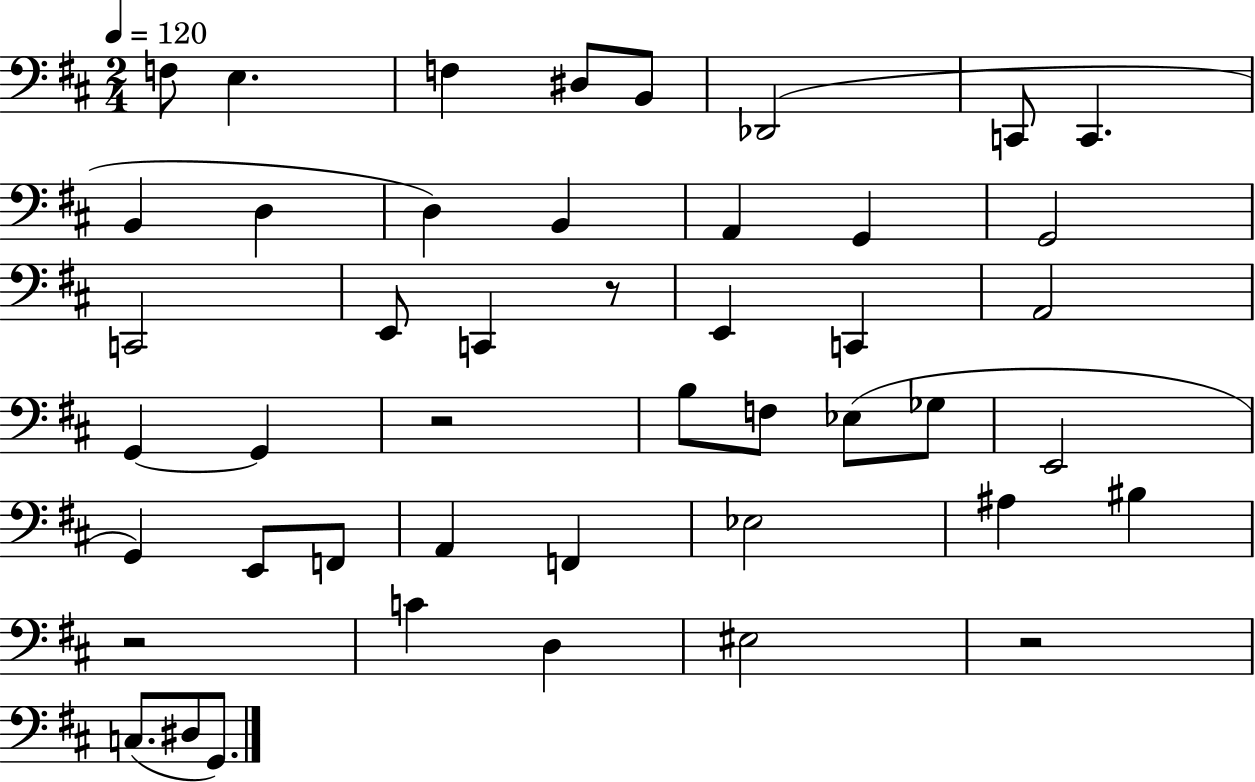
X:1
T:
M:2/4
L:1/8
Q:1/4=120
K:D clef=bass
=F, E,3 | =F,2 ^D, B,, | (_D,,4 | =C,, =C,,3 |
B,,2 D,2 | D,2) B,,2 | A,,2 G,,2 | G,,4 |
=C,,4 | E,, =C,,2 z | E,,2 =C,,2 | A,,4 |
G,,2- G,,2 | z4 | B, =F, (_E, _G, | E,,4 |
G,,2) E,, =F,, | A,,2 =F,,2 | _E,4 | ^A,2 ^B,2 |
z4 | =C2 D,2 | ^E,4 | z4 |
(=C,3/2 ^D, G,,3/2) |]